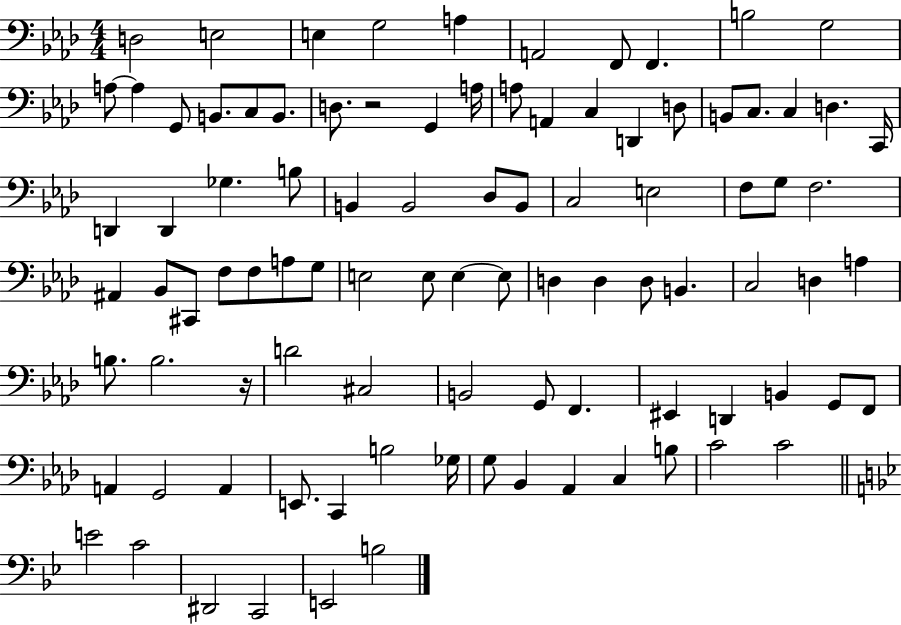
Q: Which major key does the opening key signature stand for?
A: Ab major